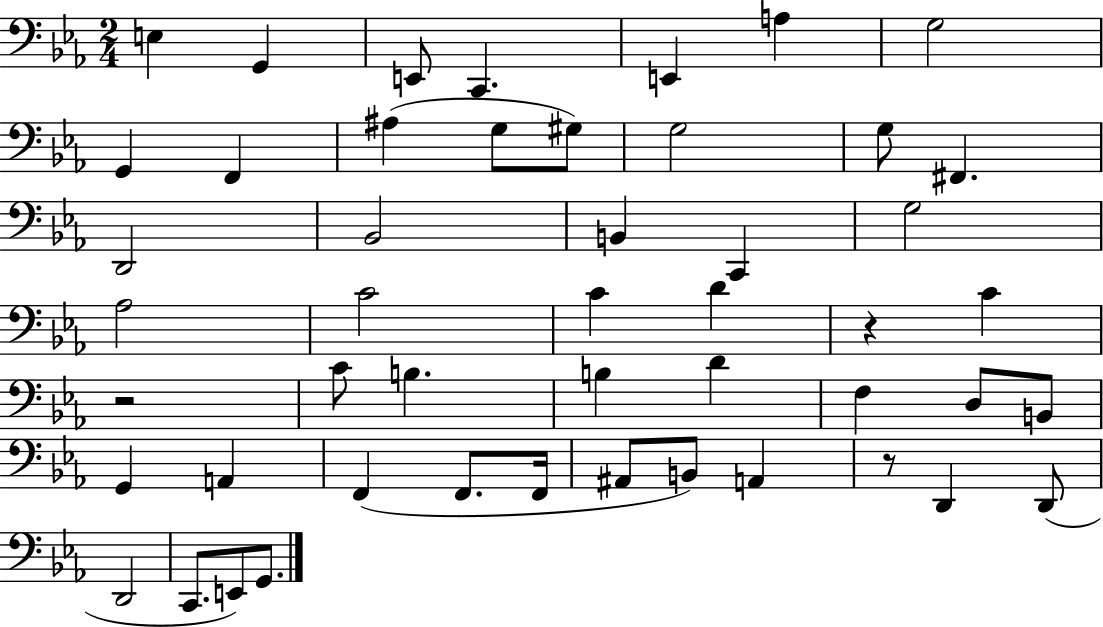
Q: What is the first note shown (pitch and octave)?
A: E3